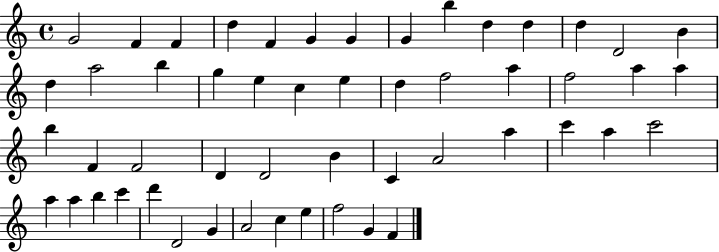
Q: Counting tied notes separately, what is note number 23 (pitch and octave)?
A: F5